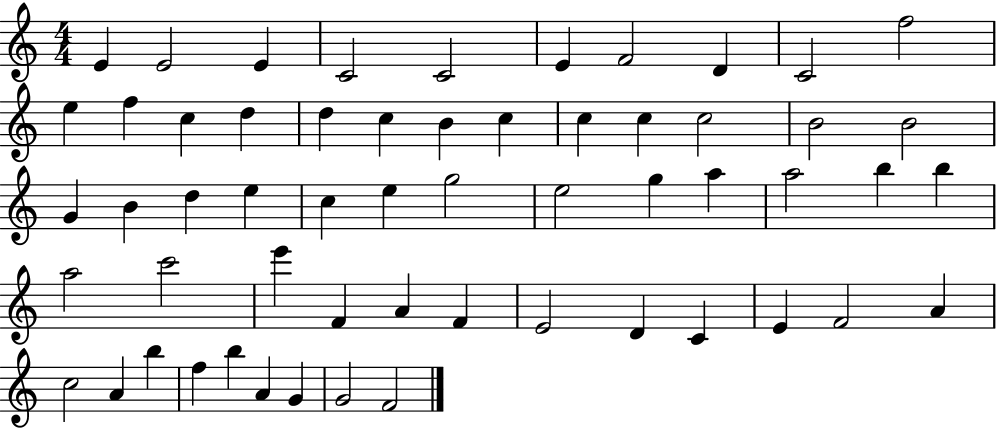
{
  \clef treble
  \numericTimeSignature
  \time 4/4
  \key c \major
  e'4 e'2 e'4 | c'2 c'2 | e'4 f'2 d'4 | c'2 f''2 | \break e''4 f''4 c''4 d''4 | d''4 c''4 b'4 c''4 | c''4 c''4 c''2 | b'2 b'2 | \break g'4 b'4 d''4 e''4 | c''4 e''4 g''2 | e''2 g''4 a''4 | a''2 b''4 b''4 | \break a''2 c'''2 | e'''4 f'4 a'4 f'4 | e'2 d'4 c'4 | e'4 f'2 a'4 | \break c''2 a'4 b''4 | f''4 b''4 a'4 g'4 | g'2 f'2 | \bar "|."
}